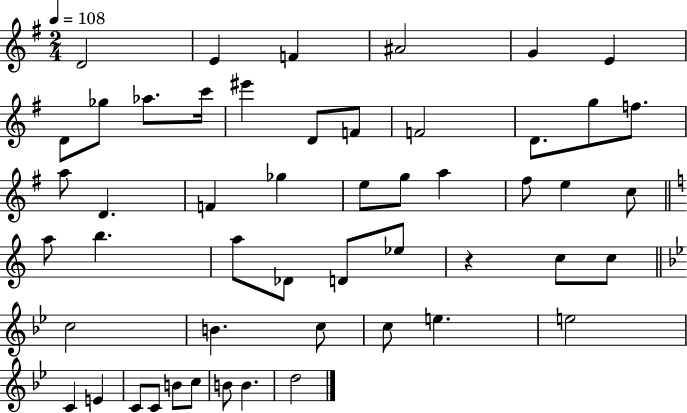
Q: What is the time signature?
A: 2/4